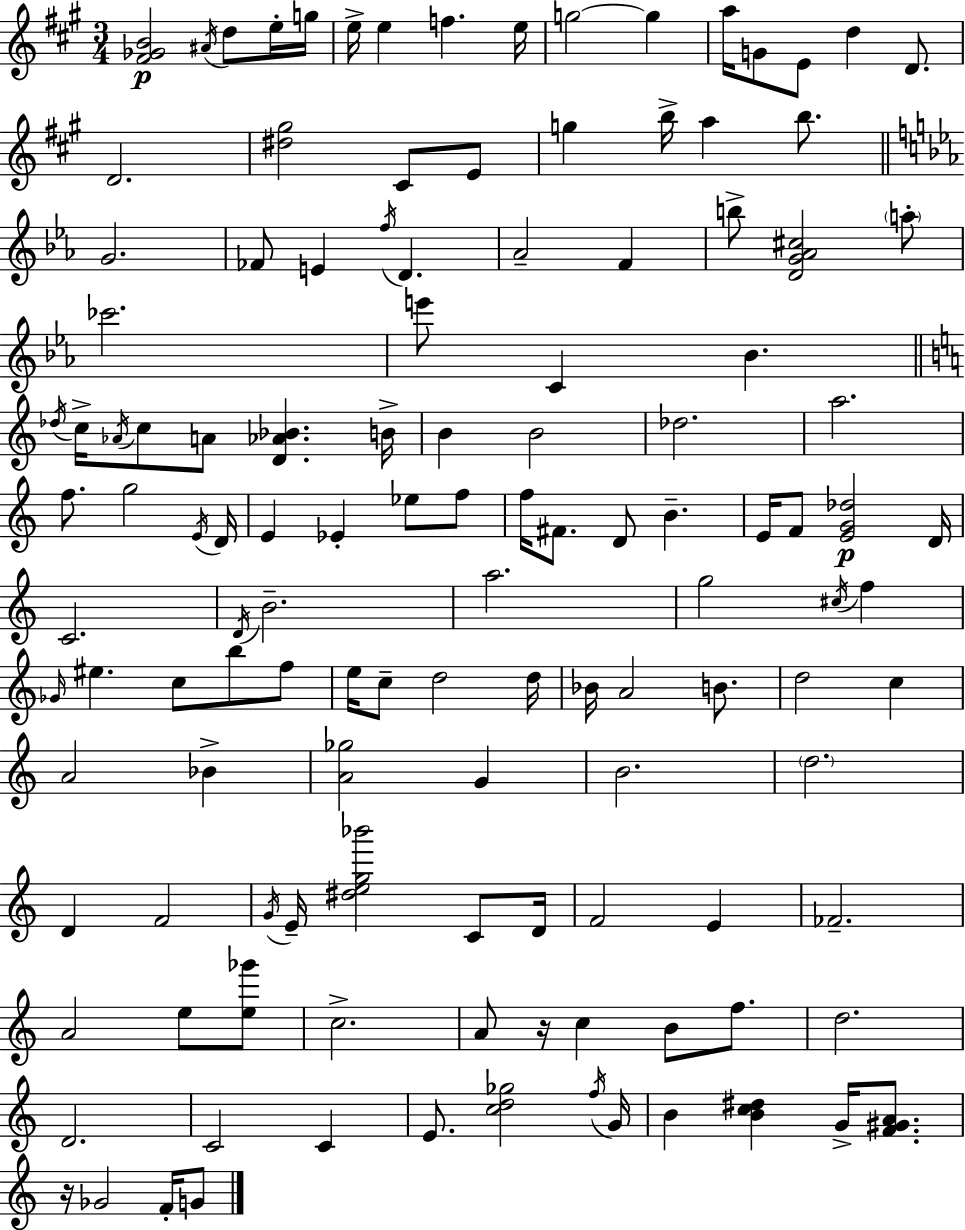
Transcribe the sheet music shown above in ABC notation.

X:1
T:
M:3/4
L:1/8
K:A
!p![F_GB]4 {/^A/2} d .e/2 =g/2 | !accent!e/2 e2 =f3 e/2 | =g4- =g2 | a/2 =G E d2 D3/2 |
D6 | [^dg]4 C E | =g2 !accent!b/2 a2 b3/2 ||
K:Cm
G6 | _F =E2 {/=f/2} D3 | !tenuto!A4 F2 | !accent!=b [DGA^c]4 .=a |
_c'6 | =e' C2 B3 ||
K:Am
{/_d/2} !accent!c/2 {/_A/2} c =A [=D_A_B]3 !accent!=B/2 | B2 B4 | _d6 | a6 |
f3/2 g4 {/E/2} D/2 | E2 ._E2 _e f | f/2 ^F3/2 D !tenuto!B3 | E/2 F !p![EG_d]4 =D/2 |
C6 | {/D/2} !tenuto!B6 | a6 | g4 {/^c/2} f2 |
{_G/2} ^e3 c b f | e/2 !tenuto!c d4 d/2 | _B/2 A4 =B3/2 | d4 c2 |
A4 !accent!_B2 | [A_g]4 =G2 | B6 | d6 |
D2 F4 | {/G/2} !tenuto!E/2 [^deg_b']4 C =D/2 | F4 E2 | !tenuto!_F6 |
A4 e [e_g'] | !accent!c6 | A z/2 c2 B f3/2 | d6 |
D6 | C4 C2 | E3/2 [cd_g]4 {/f/2} =G/2 | B2 [Bc^d]2 !accent!G/2 [F^GA]3/2 |
z/2 _G4 .F/2 =G |]